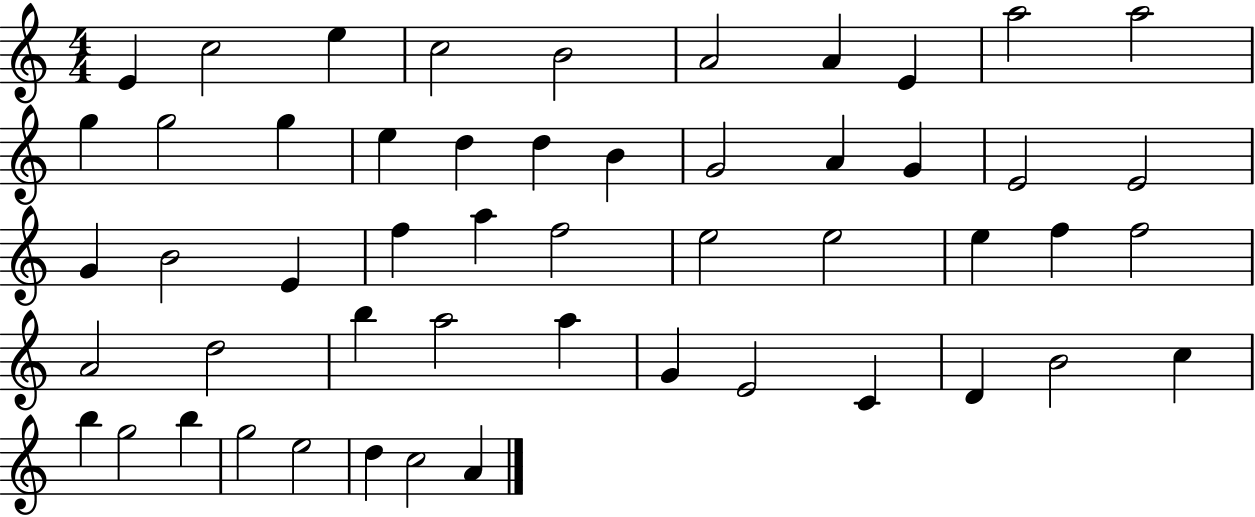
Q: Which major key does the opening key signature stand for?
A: C major